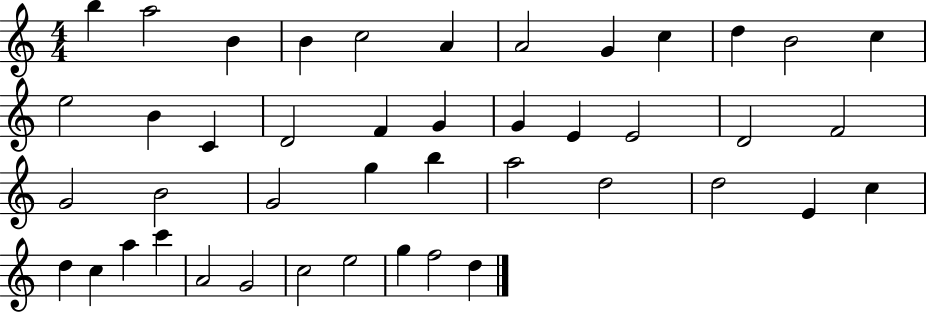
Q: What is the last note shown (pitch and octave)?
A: D5